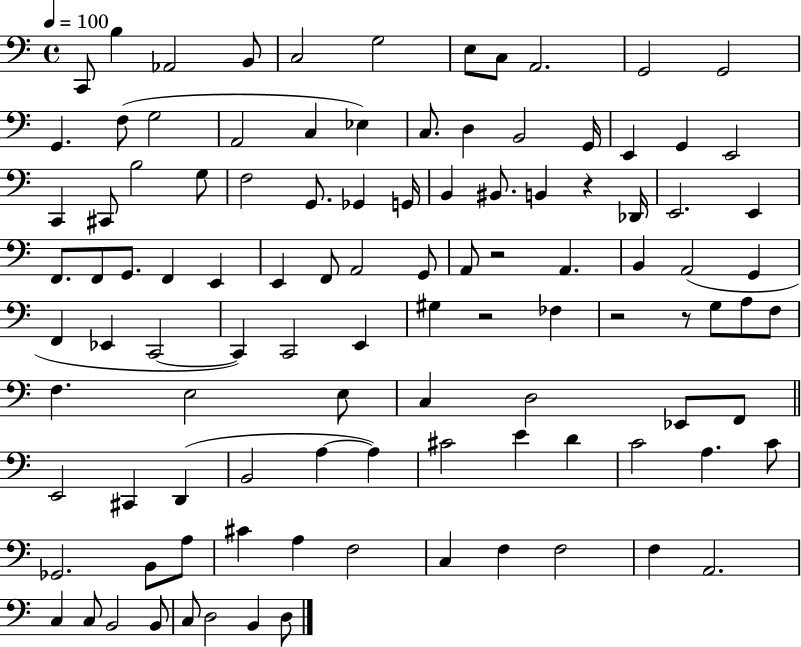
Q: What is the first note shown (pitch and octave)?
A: C2